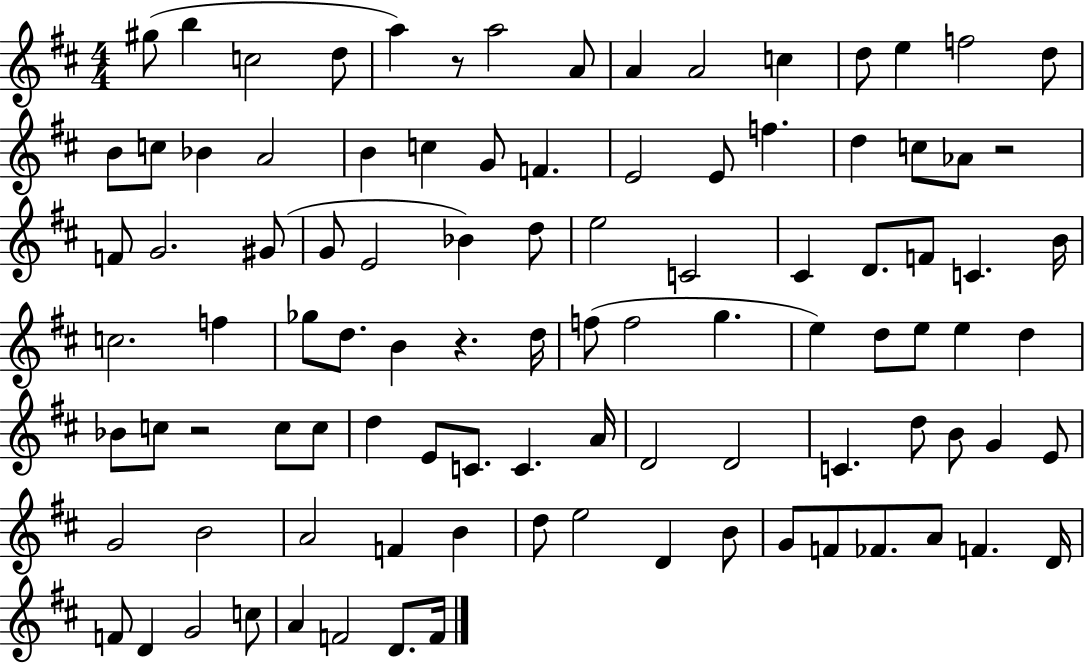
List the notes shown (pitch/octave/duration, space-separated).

G#5/e B5/q C5/h D5/e A5/q R/e A5/h A4/e A4/q A4/h C5/q D5/e E5/q F5/h D5/e B4/e C5/e Bb4/q A4/h B4/q C5/q G4/e F4/q. E4/h E4/e F5/q. D5/q C5/e Ab4/e R/h F4/e G4/h. G#4/e G4/e E4/h Bb4/q D5/e E5/h C4/h C#4/q D4/e. F4/e C4/q. B4/s C5/h. F5/q Gb5/e D5/e. B4/q R/q. D5/s F5/e F5/h G5/q. E5/q D5/e E5/e E5/q D5/q Bb4/e C5/e R/h C5/e C5/e D5/q E4/e C4/e. C4/q. A4/s D4/h D4/h C4/q. D5/e B4/e G4/q E4/e G4/h B4/h A4/h F4/q B4/q D5/e E5/h D4/q B4/e G4/e F4/e Fb4/e. A4/e F4/q. D4/s F4/e D4/q G4/h C5/e A4/q F4/h D4/e. F4/s